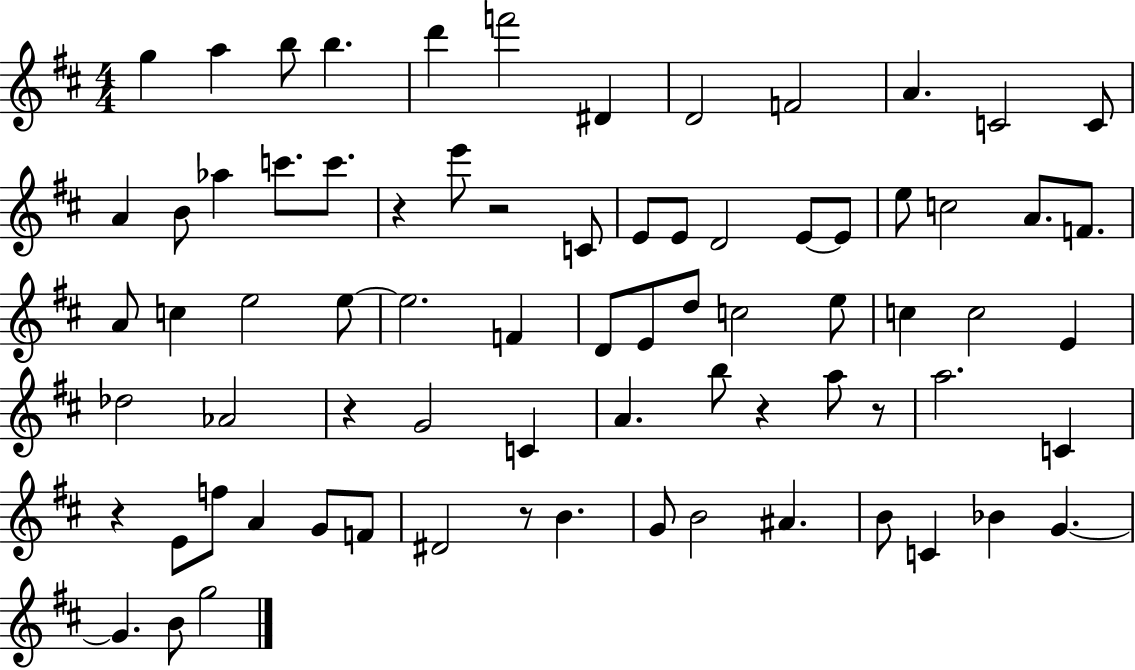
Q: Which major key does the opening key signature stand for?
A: D major